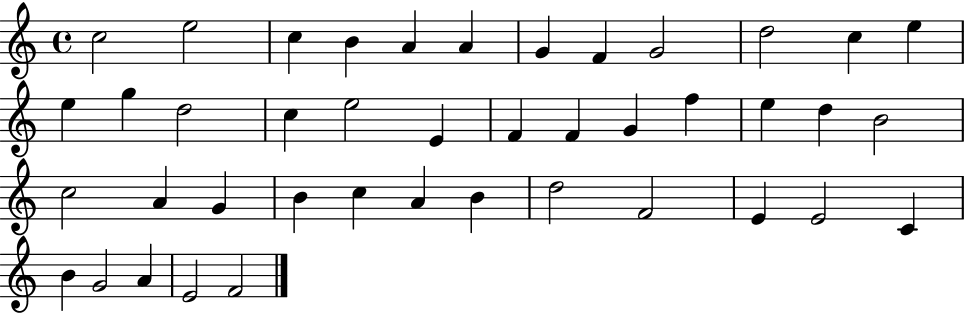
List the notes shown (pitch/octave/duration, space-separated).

C5/h E5/h C5/q B4/q A4/q A4/q G4/q F4/q G4/h D5/h C5/q E5/q E5/q G5/q D5/h C5/q E5/h E4/q F4/q F4/q G4/q F5/q E5/q D5/q B4/h C5/h A4/q G4/q B4/q C5/q A4/q B4/q D5/h F4/h E4/q E4/h C4/q B4/q G4/h A4/q E4/h F4/h